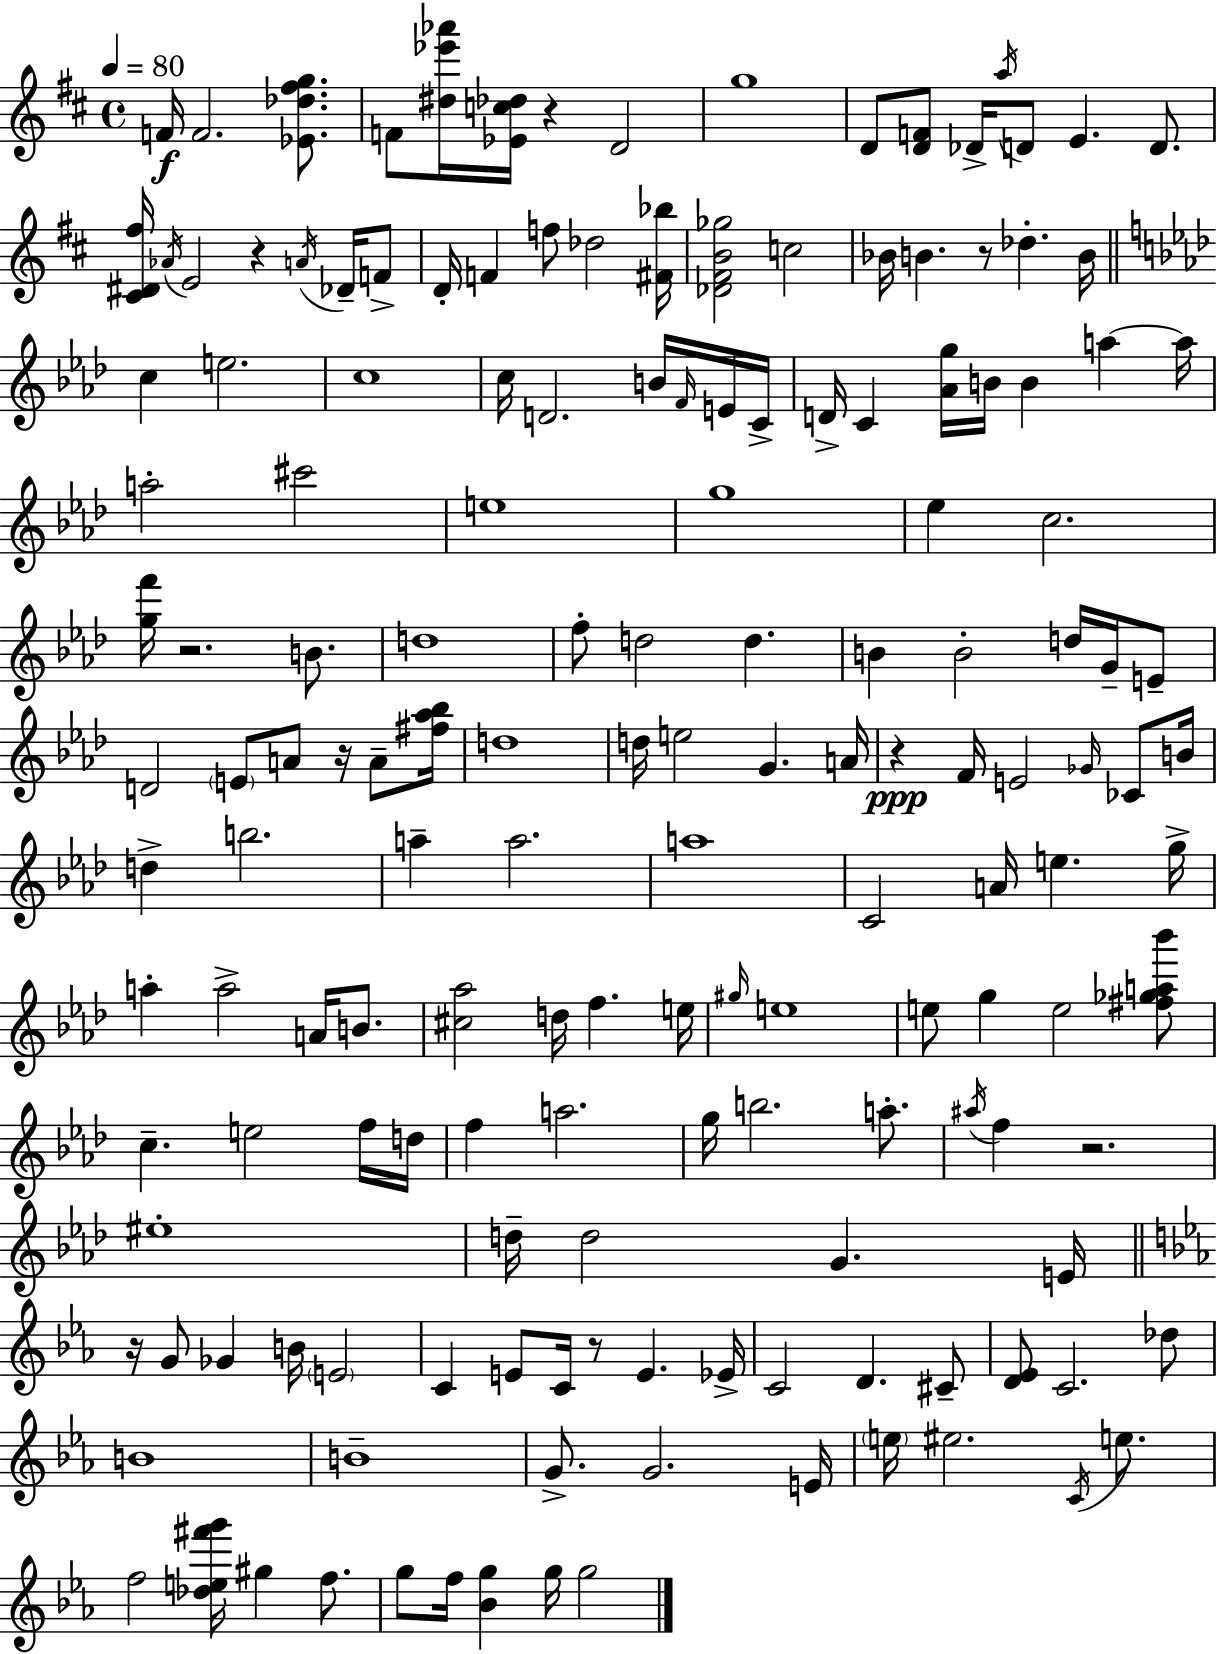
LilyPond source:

{
  \clef treble
  \time 4/4
  \defaultTimeSignature
  \key d \major
  \tempo 4 = 80
  f'16\f f'2. <ees' des'' fis'' g''>8. | f'8 <dis'' ees''' aes'''>16 <ees' c'' des''>16 r4 d'2 | g''1 | d'8 <d' f'>8 des'16-> \acciaccatura { a''16 } d'8 e'4. d'8. | \break <cis' dis' fis''>16 \acciaccatura { aes'16 } e'2 r4 \acciaccatura { a'16 } des'16-- f'8-> | d'16-. f'4 f''8 des''2 <fis' bes''>16 | <des' fis' b' ges''>2 c''2 | bes'16 b'4. r8 des''4.-. b'16 | \break \bar "||" \break \key aes \major c''4 e''2. | c''1 | c''16 d'2. b'16 \grace { f'16 } e'16 c'16-> | d'16-> c'4 <aes' g''>16 b'16 b'4 a''4~ a''16 | \break a''2-. cis'''2 | e''1 | g''1 | ees''4 c''2. | \break <g'' f'''>16 r2. b'8. | d''1 | f''8-. d''2 d''4. | b'4 b'2-. d''16 g'16-- e'8-- | \break d'2 \parenthesize e'8 a'8 r16 a'8-- <fis'' aes'' bes''>16 | d''1 | d''16 e''2 g'4. a'16 | r4\ppp f'16 e'2 \grace { ges'16 } ces'8 b'16 | \break d''4-> b''2. | a''4-- a''2. | a''1 | c'2 a'16 e''4. g''16-> | \break a''4-. a''2-> a'16 b'8. | <cis'' aes''>2 d''16 f''4. e''16 | \grace { gis''16 } e''1 | e''8 g''4 e''2 <fis'' ges'' a'' bes'''>8 | \break c''4.-- e''2 f''16 d''16 | f''4 a''2. | g''16 b''2. a''8.-. | \acciaccatura { ais''16 } f''4 r2. | \break eis''1-. | d''16-- d''2 g'4. e'16 | \bar "||" \break \key ees \major r16 g'8 ges'4 b'16 \parenthesize e'2 | c'4 e'8 c'16 r8 e'4. ees'16-> | c'2 d'4. cis'8-- | <d' ees'>8 c'2. des''8 | \break b'1 | b'1-- | g'8.-> g'2. e'16 | \parenthesize e''16 eis''2. \acciaccatura { c'16 } e''8. | \break f''2 <des'' e'' fis''' g'''>16 gis''4 f''8. | g''8 f''16 <bes' g''>4 g''16 g''2 | \bar "|."
}